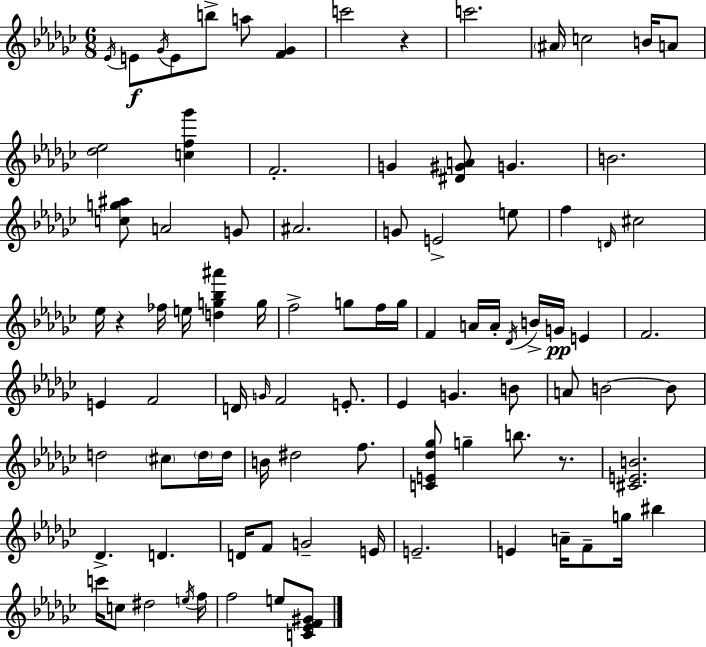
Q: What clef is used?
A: treble